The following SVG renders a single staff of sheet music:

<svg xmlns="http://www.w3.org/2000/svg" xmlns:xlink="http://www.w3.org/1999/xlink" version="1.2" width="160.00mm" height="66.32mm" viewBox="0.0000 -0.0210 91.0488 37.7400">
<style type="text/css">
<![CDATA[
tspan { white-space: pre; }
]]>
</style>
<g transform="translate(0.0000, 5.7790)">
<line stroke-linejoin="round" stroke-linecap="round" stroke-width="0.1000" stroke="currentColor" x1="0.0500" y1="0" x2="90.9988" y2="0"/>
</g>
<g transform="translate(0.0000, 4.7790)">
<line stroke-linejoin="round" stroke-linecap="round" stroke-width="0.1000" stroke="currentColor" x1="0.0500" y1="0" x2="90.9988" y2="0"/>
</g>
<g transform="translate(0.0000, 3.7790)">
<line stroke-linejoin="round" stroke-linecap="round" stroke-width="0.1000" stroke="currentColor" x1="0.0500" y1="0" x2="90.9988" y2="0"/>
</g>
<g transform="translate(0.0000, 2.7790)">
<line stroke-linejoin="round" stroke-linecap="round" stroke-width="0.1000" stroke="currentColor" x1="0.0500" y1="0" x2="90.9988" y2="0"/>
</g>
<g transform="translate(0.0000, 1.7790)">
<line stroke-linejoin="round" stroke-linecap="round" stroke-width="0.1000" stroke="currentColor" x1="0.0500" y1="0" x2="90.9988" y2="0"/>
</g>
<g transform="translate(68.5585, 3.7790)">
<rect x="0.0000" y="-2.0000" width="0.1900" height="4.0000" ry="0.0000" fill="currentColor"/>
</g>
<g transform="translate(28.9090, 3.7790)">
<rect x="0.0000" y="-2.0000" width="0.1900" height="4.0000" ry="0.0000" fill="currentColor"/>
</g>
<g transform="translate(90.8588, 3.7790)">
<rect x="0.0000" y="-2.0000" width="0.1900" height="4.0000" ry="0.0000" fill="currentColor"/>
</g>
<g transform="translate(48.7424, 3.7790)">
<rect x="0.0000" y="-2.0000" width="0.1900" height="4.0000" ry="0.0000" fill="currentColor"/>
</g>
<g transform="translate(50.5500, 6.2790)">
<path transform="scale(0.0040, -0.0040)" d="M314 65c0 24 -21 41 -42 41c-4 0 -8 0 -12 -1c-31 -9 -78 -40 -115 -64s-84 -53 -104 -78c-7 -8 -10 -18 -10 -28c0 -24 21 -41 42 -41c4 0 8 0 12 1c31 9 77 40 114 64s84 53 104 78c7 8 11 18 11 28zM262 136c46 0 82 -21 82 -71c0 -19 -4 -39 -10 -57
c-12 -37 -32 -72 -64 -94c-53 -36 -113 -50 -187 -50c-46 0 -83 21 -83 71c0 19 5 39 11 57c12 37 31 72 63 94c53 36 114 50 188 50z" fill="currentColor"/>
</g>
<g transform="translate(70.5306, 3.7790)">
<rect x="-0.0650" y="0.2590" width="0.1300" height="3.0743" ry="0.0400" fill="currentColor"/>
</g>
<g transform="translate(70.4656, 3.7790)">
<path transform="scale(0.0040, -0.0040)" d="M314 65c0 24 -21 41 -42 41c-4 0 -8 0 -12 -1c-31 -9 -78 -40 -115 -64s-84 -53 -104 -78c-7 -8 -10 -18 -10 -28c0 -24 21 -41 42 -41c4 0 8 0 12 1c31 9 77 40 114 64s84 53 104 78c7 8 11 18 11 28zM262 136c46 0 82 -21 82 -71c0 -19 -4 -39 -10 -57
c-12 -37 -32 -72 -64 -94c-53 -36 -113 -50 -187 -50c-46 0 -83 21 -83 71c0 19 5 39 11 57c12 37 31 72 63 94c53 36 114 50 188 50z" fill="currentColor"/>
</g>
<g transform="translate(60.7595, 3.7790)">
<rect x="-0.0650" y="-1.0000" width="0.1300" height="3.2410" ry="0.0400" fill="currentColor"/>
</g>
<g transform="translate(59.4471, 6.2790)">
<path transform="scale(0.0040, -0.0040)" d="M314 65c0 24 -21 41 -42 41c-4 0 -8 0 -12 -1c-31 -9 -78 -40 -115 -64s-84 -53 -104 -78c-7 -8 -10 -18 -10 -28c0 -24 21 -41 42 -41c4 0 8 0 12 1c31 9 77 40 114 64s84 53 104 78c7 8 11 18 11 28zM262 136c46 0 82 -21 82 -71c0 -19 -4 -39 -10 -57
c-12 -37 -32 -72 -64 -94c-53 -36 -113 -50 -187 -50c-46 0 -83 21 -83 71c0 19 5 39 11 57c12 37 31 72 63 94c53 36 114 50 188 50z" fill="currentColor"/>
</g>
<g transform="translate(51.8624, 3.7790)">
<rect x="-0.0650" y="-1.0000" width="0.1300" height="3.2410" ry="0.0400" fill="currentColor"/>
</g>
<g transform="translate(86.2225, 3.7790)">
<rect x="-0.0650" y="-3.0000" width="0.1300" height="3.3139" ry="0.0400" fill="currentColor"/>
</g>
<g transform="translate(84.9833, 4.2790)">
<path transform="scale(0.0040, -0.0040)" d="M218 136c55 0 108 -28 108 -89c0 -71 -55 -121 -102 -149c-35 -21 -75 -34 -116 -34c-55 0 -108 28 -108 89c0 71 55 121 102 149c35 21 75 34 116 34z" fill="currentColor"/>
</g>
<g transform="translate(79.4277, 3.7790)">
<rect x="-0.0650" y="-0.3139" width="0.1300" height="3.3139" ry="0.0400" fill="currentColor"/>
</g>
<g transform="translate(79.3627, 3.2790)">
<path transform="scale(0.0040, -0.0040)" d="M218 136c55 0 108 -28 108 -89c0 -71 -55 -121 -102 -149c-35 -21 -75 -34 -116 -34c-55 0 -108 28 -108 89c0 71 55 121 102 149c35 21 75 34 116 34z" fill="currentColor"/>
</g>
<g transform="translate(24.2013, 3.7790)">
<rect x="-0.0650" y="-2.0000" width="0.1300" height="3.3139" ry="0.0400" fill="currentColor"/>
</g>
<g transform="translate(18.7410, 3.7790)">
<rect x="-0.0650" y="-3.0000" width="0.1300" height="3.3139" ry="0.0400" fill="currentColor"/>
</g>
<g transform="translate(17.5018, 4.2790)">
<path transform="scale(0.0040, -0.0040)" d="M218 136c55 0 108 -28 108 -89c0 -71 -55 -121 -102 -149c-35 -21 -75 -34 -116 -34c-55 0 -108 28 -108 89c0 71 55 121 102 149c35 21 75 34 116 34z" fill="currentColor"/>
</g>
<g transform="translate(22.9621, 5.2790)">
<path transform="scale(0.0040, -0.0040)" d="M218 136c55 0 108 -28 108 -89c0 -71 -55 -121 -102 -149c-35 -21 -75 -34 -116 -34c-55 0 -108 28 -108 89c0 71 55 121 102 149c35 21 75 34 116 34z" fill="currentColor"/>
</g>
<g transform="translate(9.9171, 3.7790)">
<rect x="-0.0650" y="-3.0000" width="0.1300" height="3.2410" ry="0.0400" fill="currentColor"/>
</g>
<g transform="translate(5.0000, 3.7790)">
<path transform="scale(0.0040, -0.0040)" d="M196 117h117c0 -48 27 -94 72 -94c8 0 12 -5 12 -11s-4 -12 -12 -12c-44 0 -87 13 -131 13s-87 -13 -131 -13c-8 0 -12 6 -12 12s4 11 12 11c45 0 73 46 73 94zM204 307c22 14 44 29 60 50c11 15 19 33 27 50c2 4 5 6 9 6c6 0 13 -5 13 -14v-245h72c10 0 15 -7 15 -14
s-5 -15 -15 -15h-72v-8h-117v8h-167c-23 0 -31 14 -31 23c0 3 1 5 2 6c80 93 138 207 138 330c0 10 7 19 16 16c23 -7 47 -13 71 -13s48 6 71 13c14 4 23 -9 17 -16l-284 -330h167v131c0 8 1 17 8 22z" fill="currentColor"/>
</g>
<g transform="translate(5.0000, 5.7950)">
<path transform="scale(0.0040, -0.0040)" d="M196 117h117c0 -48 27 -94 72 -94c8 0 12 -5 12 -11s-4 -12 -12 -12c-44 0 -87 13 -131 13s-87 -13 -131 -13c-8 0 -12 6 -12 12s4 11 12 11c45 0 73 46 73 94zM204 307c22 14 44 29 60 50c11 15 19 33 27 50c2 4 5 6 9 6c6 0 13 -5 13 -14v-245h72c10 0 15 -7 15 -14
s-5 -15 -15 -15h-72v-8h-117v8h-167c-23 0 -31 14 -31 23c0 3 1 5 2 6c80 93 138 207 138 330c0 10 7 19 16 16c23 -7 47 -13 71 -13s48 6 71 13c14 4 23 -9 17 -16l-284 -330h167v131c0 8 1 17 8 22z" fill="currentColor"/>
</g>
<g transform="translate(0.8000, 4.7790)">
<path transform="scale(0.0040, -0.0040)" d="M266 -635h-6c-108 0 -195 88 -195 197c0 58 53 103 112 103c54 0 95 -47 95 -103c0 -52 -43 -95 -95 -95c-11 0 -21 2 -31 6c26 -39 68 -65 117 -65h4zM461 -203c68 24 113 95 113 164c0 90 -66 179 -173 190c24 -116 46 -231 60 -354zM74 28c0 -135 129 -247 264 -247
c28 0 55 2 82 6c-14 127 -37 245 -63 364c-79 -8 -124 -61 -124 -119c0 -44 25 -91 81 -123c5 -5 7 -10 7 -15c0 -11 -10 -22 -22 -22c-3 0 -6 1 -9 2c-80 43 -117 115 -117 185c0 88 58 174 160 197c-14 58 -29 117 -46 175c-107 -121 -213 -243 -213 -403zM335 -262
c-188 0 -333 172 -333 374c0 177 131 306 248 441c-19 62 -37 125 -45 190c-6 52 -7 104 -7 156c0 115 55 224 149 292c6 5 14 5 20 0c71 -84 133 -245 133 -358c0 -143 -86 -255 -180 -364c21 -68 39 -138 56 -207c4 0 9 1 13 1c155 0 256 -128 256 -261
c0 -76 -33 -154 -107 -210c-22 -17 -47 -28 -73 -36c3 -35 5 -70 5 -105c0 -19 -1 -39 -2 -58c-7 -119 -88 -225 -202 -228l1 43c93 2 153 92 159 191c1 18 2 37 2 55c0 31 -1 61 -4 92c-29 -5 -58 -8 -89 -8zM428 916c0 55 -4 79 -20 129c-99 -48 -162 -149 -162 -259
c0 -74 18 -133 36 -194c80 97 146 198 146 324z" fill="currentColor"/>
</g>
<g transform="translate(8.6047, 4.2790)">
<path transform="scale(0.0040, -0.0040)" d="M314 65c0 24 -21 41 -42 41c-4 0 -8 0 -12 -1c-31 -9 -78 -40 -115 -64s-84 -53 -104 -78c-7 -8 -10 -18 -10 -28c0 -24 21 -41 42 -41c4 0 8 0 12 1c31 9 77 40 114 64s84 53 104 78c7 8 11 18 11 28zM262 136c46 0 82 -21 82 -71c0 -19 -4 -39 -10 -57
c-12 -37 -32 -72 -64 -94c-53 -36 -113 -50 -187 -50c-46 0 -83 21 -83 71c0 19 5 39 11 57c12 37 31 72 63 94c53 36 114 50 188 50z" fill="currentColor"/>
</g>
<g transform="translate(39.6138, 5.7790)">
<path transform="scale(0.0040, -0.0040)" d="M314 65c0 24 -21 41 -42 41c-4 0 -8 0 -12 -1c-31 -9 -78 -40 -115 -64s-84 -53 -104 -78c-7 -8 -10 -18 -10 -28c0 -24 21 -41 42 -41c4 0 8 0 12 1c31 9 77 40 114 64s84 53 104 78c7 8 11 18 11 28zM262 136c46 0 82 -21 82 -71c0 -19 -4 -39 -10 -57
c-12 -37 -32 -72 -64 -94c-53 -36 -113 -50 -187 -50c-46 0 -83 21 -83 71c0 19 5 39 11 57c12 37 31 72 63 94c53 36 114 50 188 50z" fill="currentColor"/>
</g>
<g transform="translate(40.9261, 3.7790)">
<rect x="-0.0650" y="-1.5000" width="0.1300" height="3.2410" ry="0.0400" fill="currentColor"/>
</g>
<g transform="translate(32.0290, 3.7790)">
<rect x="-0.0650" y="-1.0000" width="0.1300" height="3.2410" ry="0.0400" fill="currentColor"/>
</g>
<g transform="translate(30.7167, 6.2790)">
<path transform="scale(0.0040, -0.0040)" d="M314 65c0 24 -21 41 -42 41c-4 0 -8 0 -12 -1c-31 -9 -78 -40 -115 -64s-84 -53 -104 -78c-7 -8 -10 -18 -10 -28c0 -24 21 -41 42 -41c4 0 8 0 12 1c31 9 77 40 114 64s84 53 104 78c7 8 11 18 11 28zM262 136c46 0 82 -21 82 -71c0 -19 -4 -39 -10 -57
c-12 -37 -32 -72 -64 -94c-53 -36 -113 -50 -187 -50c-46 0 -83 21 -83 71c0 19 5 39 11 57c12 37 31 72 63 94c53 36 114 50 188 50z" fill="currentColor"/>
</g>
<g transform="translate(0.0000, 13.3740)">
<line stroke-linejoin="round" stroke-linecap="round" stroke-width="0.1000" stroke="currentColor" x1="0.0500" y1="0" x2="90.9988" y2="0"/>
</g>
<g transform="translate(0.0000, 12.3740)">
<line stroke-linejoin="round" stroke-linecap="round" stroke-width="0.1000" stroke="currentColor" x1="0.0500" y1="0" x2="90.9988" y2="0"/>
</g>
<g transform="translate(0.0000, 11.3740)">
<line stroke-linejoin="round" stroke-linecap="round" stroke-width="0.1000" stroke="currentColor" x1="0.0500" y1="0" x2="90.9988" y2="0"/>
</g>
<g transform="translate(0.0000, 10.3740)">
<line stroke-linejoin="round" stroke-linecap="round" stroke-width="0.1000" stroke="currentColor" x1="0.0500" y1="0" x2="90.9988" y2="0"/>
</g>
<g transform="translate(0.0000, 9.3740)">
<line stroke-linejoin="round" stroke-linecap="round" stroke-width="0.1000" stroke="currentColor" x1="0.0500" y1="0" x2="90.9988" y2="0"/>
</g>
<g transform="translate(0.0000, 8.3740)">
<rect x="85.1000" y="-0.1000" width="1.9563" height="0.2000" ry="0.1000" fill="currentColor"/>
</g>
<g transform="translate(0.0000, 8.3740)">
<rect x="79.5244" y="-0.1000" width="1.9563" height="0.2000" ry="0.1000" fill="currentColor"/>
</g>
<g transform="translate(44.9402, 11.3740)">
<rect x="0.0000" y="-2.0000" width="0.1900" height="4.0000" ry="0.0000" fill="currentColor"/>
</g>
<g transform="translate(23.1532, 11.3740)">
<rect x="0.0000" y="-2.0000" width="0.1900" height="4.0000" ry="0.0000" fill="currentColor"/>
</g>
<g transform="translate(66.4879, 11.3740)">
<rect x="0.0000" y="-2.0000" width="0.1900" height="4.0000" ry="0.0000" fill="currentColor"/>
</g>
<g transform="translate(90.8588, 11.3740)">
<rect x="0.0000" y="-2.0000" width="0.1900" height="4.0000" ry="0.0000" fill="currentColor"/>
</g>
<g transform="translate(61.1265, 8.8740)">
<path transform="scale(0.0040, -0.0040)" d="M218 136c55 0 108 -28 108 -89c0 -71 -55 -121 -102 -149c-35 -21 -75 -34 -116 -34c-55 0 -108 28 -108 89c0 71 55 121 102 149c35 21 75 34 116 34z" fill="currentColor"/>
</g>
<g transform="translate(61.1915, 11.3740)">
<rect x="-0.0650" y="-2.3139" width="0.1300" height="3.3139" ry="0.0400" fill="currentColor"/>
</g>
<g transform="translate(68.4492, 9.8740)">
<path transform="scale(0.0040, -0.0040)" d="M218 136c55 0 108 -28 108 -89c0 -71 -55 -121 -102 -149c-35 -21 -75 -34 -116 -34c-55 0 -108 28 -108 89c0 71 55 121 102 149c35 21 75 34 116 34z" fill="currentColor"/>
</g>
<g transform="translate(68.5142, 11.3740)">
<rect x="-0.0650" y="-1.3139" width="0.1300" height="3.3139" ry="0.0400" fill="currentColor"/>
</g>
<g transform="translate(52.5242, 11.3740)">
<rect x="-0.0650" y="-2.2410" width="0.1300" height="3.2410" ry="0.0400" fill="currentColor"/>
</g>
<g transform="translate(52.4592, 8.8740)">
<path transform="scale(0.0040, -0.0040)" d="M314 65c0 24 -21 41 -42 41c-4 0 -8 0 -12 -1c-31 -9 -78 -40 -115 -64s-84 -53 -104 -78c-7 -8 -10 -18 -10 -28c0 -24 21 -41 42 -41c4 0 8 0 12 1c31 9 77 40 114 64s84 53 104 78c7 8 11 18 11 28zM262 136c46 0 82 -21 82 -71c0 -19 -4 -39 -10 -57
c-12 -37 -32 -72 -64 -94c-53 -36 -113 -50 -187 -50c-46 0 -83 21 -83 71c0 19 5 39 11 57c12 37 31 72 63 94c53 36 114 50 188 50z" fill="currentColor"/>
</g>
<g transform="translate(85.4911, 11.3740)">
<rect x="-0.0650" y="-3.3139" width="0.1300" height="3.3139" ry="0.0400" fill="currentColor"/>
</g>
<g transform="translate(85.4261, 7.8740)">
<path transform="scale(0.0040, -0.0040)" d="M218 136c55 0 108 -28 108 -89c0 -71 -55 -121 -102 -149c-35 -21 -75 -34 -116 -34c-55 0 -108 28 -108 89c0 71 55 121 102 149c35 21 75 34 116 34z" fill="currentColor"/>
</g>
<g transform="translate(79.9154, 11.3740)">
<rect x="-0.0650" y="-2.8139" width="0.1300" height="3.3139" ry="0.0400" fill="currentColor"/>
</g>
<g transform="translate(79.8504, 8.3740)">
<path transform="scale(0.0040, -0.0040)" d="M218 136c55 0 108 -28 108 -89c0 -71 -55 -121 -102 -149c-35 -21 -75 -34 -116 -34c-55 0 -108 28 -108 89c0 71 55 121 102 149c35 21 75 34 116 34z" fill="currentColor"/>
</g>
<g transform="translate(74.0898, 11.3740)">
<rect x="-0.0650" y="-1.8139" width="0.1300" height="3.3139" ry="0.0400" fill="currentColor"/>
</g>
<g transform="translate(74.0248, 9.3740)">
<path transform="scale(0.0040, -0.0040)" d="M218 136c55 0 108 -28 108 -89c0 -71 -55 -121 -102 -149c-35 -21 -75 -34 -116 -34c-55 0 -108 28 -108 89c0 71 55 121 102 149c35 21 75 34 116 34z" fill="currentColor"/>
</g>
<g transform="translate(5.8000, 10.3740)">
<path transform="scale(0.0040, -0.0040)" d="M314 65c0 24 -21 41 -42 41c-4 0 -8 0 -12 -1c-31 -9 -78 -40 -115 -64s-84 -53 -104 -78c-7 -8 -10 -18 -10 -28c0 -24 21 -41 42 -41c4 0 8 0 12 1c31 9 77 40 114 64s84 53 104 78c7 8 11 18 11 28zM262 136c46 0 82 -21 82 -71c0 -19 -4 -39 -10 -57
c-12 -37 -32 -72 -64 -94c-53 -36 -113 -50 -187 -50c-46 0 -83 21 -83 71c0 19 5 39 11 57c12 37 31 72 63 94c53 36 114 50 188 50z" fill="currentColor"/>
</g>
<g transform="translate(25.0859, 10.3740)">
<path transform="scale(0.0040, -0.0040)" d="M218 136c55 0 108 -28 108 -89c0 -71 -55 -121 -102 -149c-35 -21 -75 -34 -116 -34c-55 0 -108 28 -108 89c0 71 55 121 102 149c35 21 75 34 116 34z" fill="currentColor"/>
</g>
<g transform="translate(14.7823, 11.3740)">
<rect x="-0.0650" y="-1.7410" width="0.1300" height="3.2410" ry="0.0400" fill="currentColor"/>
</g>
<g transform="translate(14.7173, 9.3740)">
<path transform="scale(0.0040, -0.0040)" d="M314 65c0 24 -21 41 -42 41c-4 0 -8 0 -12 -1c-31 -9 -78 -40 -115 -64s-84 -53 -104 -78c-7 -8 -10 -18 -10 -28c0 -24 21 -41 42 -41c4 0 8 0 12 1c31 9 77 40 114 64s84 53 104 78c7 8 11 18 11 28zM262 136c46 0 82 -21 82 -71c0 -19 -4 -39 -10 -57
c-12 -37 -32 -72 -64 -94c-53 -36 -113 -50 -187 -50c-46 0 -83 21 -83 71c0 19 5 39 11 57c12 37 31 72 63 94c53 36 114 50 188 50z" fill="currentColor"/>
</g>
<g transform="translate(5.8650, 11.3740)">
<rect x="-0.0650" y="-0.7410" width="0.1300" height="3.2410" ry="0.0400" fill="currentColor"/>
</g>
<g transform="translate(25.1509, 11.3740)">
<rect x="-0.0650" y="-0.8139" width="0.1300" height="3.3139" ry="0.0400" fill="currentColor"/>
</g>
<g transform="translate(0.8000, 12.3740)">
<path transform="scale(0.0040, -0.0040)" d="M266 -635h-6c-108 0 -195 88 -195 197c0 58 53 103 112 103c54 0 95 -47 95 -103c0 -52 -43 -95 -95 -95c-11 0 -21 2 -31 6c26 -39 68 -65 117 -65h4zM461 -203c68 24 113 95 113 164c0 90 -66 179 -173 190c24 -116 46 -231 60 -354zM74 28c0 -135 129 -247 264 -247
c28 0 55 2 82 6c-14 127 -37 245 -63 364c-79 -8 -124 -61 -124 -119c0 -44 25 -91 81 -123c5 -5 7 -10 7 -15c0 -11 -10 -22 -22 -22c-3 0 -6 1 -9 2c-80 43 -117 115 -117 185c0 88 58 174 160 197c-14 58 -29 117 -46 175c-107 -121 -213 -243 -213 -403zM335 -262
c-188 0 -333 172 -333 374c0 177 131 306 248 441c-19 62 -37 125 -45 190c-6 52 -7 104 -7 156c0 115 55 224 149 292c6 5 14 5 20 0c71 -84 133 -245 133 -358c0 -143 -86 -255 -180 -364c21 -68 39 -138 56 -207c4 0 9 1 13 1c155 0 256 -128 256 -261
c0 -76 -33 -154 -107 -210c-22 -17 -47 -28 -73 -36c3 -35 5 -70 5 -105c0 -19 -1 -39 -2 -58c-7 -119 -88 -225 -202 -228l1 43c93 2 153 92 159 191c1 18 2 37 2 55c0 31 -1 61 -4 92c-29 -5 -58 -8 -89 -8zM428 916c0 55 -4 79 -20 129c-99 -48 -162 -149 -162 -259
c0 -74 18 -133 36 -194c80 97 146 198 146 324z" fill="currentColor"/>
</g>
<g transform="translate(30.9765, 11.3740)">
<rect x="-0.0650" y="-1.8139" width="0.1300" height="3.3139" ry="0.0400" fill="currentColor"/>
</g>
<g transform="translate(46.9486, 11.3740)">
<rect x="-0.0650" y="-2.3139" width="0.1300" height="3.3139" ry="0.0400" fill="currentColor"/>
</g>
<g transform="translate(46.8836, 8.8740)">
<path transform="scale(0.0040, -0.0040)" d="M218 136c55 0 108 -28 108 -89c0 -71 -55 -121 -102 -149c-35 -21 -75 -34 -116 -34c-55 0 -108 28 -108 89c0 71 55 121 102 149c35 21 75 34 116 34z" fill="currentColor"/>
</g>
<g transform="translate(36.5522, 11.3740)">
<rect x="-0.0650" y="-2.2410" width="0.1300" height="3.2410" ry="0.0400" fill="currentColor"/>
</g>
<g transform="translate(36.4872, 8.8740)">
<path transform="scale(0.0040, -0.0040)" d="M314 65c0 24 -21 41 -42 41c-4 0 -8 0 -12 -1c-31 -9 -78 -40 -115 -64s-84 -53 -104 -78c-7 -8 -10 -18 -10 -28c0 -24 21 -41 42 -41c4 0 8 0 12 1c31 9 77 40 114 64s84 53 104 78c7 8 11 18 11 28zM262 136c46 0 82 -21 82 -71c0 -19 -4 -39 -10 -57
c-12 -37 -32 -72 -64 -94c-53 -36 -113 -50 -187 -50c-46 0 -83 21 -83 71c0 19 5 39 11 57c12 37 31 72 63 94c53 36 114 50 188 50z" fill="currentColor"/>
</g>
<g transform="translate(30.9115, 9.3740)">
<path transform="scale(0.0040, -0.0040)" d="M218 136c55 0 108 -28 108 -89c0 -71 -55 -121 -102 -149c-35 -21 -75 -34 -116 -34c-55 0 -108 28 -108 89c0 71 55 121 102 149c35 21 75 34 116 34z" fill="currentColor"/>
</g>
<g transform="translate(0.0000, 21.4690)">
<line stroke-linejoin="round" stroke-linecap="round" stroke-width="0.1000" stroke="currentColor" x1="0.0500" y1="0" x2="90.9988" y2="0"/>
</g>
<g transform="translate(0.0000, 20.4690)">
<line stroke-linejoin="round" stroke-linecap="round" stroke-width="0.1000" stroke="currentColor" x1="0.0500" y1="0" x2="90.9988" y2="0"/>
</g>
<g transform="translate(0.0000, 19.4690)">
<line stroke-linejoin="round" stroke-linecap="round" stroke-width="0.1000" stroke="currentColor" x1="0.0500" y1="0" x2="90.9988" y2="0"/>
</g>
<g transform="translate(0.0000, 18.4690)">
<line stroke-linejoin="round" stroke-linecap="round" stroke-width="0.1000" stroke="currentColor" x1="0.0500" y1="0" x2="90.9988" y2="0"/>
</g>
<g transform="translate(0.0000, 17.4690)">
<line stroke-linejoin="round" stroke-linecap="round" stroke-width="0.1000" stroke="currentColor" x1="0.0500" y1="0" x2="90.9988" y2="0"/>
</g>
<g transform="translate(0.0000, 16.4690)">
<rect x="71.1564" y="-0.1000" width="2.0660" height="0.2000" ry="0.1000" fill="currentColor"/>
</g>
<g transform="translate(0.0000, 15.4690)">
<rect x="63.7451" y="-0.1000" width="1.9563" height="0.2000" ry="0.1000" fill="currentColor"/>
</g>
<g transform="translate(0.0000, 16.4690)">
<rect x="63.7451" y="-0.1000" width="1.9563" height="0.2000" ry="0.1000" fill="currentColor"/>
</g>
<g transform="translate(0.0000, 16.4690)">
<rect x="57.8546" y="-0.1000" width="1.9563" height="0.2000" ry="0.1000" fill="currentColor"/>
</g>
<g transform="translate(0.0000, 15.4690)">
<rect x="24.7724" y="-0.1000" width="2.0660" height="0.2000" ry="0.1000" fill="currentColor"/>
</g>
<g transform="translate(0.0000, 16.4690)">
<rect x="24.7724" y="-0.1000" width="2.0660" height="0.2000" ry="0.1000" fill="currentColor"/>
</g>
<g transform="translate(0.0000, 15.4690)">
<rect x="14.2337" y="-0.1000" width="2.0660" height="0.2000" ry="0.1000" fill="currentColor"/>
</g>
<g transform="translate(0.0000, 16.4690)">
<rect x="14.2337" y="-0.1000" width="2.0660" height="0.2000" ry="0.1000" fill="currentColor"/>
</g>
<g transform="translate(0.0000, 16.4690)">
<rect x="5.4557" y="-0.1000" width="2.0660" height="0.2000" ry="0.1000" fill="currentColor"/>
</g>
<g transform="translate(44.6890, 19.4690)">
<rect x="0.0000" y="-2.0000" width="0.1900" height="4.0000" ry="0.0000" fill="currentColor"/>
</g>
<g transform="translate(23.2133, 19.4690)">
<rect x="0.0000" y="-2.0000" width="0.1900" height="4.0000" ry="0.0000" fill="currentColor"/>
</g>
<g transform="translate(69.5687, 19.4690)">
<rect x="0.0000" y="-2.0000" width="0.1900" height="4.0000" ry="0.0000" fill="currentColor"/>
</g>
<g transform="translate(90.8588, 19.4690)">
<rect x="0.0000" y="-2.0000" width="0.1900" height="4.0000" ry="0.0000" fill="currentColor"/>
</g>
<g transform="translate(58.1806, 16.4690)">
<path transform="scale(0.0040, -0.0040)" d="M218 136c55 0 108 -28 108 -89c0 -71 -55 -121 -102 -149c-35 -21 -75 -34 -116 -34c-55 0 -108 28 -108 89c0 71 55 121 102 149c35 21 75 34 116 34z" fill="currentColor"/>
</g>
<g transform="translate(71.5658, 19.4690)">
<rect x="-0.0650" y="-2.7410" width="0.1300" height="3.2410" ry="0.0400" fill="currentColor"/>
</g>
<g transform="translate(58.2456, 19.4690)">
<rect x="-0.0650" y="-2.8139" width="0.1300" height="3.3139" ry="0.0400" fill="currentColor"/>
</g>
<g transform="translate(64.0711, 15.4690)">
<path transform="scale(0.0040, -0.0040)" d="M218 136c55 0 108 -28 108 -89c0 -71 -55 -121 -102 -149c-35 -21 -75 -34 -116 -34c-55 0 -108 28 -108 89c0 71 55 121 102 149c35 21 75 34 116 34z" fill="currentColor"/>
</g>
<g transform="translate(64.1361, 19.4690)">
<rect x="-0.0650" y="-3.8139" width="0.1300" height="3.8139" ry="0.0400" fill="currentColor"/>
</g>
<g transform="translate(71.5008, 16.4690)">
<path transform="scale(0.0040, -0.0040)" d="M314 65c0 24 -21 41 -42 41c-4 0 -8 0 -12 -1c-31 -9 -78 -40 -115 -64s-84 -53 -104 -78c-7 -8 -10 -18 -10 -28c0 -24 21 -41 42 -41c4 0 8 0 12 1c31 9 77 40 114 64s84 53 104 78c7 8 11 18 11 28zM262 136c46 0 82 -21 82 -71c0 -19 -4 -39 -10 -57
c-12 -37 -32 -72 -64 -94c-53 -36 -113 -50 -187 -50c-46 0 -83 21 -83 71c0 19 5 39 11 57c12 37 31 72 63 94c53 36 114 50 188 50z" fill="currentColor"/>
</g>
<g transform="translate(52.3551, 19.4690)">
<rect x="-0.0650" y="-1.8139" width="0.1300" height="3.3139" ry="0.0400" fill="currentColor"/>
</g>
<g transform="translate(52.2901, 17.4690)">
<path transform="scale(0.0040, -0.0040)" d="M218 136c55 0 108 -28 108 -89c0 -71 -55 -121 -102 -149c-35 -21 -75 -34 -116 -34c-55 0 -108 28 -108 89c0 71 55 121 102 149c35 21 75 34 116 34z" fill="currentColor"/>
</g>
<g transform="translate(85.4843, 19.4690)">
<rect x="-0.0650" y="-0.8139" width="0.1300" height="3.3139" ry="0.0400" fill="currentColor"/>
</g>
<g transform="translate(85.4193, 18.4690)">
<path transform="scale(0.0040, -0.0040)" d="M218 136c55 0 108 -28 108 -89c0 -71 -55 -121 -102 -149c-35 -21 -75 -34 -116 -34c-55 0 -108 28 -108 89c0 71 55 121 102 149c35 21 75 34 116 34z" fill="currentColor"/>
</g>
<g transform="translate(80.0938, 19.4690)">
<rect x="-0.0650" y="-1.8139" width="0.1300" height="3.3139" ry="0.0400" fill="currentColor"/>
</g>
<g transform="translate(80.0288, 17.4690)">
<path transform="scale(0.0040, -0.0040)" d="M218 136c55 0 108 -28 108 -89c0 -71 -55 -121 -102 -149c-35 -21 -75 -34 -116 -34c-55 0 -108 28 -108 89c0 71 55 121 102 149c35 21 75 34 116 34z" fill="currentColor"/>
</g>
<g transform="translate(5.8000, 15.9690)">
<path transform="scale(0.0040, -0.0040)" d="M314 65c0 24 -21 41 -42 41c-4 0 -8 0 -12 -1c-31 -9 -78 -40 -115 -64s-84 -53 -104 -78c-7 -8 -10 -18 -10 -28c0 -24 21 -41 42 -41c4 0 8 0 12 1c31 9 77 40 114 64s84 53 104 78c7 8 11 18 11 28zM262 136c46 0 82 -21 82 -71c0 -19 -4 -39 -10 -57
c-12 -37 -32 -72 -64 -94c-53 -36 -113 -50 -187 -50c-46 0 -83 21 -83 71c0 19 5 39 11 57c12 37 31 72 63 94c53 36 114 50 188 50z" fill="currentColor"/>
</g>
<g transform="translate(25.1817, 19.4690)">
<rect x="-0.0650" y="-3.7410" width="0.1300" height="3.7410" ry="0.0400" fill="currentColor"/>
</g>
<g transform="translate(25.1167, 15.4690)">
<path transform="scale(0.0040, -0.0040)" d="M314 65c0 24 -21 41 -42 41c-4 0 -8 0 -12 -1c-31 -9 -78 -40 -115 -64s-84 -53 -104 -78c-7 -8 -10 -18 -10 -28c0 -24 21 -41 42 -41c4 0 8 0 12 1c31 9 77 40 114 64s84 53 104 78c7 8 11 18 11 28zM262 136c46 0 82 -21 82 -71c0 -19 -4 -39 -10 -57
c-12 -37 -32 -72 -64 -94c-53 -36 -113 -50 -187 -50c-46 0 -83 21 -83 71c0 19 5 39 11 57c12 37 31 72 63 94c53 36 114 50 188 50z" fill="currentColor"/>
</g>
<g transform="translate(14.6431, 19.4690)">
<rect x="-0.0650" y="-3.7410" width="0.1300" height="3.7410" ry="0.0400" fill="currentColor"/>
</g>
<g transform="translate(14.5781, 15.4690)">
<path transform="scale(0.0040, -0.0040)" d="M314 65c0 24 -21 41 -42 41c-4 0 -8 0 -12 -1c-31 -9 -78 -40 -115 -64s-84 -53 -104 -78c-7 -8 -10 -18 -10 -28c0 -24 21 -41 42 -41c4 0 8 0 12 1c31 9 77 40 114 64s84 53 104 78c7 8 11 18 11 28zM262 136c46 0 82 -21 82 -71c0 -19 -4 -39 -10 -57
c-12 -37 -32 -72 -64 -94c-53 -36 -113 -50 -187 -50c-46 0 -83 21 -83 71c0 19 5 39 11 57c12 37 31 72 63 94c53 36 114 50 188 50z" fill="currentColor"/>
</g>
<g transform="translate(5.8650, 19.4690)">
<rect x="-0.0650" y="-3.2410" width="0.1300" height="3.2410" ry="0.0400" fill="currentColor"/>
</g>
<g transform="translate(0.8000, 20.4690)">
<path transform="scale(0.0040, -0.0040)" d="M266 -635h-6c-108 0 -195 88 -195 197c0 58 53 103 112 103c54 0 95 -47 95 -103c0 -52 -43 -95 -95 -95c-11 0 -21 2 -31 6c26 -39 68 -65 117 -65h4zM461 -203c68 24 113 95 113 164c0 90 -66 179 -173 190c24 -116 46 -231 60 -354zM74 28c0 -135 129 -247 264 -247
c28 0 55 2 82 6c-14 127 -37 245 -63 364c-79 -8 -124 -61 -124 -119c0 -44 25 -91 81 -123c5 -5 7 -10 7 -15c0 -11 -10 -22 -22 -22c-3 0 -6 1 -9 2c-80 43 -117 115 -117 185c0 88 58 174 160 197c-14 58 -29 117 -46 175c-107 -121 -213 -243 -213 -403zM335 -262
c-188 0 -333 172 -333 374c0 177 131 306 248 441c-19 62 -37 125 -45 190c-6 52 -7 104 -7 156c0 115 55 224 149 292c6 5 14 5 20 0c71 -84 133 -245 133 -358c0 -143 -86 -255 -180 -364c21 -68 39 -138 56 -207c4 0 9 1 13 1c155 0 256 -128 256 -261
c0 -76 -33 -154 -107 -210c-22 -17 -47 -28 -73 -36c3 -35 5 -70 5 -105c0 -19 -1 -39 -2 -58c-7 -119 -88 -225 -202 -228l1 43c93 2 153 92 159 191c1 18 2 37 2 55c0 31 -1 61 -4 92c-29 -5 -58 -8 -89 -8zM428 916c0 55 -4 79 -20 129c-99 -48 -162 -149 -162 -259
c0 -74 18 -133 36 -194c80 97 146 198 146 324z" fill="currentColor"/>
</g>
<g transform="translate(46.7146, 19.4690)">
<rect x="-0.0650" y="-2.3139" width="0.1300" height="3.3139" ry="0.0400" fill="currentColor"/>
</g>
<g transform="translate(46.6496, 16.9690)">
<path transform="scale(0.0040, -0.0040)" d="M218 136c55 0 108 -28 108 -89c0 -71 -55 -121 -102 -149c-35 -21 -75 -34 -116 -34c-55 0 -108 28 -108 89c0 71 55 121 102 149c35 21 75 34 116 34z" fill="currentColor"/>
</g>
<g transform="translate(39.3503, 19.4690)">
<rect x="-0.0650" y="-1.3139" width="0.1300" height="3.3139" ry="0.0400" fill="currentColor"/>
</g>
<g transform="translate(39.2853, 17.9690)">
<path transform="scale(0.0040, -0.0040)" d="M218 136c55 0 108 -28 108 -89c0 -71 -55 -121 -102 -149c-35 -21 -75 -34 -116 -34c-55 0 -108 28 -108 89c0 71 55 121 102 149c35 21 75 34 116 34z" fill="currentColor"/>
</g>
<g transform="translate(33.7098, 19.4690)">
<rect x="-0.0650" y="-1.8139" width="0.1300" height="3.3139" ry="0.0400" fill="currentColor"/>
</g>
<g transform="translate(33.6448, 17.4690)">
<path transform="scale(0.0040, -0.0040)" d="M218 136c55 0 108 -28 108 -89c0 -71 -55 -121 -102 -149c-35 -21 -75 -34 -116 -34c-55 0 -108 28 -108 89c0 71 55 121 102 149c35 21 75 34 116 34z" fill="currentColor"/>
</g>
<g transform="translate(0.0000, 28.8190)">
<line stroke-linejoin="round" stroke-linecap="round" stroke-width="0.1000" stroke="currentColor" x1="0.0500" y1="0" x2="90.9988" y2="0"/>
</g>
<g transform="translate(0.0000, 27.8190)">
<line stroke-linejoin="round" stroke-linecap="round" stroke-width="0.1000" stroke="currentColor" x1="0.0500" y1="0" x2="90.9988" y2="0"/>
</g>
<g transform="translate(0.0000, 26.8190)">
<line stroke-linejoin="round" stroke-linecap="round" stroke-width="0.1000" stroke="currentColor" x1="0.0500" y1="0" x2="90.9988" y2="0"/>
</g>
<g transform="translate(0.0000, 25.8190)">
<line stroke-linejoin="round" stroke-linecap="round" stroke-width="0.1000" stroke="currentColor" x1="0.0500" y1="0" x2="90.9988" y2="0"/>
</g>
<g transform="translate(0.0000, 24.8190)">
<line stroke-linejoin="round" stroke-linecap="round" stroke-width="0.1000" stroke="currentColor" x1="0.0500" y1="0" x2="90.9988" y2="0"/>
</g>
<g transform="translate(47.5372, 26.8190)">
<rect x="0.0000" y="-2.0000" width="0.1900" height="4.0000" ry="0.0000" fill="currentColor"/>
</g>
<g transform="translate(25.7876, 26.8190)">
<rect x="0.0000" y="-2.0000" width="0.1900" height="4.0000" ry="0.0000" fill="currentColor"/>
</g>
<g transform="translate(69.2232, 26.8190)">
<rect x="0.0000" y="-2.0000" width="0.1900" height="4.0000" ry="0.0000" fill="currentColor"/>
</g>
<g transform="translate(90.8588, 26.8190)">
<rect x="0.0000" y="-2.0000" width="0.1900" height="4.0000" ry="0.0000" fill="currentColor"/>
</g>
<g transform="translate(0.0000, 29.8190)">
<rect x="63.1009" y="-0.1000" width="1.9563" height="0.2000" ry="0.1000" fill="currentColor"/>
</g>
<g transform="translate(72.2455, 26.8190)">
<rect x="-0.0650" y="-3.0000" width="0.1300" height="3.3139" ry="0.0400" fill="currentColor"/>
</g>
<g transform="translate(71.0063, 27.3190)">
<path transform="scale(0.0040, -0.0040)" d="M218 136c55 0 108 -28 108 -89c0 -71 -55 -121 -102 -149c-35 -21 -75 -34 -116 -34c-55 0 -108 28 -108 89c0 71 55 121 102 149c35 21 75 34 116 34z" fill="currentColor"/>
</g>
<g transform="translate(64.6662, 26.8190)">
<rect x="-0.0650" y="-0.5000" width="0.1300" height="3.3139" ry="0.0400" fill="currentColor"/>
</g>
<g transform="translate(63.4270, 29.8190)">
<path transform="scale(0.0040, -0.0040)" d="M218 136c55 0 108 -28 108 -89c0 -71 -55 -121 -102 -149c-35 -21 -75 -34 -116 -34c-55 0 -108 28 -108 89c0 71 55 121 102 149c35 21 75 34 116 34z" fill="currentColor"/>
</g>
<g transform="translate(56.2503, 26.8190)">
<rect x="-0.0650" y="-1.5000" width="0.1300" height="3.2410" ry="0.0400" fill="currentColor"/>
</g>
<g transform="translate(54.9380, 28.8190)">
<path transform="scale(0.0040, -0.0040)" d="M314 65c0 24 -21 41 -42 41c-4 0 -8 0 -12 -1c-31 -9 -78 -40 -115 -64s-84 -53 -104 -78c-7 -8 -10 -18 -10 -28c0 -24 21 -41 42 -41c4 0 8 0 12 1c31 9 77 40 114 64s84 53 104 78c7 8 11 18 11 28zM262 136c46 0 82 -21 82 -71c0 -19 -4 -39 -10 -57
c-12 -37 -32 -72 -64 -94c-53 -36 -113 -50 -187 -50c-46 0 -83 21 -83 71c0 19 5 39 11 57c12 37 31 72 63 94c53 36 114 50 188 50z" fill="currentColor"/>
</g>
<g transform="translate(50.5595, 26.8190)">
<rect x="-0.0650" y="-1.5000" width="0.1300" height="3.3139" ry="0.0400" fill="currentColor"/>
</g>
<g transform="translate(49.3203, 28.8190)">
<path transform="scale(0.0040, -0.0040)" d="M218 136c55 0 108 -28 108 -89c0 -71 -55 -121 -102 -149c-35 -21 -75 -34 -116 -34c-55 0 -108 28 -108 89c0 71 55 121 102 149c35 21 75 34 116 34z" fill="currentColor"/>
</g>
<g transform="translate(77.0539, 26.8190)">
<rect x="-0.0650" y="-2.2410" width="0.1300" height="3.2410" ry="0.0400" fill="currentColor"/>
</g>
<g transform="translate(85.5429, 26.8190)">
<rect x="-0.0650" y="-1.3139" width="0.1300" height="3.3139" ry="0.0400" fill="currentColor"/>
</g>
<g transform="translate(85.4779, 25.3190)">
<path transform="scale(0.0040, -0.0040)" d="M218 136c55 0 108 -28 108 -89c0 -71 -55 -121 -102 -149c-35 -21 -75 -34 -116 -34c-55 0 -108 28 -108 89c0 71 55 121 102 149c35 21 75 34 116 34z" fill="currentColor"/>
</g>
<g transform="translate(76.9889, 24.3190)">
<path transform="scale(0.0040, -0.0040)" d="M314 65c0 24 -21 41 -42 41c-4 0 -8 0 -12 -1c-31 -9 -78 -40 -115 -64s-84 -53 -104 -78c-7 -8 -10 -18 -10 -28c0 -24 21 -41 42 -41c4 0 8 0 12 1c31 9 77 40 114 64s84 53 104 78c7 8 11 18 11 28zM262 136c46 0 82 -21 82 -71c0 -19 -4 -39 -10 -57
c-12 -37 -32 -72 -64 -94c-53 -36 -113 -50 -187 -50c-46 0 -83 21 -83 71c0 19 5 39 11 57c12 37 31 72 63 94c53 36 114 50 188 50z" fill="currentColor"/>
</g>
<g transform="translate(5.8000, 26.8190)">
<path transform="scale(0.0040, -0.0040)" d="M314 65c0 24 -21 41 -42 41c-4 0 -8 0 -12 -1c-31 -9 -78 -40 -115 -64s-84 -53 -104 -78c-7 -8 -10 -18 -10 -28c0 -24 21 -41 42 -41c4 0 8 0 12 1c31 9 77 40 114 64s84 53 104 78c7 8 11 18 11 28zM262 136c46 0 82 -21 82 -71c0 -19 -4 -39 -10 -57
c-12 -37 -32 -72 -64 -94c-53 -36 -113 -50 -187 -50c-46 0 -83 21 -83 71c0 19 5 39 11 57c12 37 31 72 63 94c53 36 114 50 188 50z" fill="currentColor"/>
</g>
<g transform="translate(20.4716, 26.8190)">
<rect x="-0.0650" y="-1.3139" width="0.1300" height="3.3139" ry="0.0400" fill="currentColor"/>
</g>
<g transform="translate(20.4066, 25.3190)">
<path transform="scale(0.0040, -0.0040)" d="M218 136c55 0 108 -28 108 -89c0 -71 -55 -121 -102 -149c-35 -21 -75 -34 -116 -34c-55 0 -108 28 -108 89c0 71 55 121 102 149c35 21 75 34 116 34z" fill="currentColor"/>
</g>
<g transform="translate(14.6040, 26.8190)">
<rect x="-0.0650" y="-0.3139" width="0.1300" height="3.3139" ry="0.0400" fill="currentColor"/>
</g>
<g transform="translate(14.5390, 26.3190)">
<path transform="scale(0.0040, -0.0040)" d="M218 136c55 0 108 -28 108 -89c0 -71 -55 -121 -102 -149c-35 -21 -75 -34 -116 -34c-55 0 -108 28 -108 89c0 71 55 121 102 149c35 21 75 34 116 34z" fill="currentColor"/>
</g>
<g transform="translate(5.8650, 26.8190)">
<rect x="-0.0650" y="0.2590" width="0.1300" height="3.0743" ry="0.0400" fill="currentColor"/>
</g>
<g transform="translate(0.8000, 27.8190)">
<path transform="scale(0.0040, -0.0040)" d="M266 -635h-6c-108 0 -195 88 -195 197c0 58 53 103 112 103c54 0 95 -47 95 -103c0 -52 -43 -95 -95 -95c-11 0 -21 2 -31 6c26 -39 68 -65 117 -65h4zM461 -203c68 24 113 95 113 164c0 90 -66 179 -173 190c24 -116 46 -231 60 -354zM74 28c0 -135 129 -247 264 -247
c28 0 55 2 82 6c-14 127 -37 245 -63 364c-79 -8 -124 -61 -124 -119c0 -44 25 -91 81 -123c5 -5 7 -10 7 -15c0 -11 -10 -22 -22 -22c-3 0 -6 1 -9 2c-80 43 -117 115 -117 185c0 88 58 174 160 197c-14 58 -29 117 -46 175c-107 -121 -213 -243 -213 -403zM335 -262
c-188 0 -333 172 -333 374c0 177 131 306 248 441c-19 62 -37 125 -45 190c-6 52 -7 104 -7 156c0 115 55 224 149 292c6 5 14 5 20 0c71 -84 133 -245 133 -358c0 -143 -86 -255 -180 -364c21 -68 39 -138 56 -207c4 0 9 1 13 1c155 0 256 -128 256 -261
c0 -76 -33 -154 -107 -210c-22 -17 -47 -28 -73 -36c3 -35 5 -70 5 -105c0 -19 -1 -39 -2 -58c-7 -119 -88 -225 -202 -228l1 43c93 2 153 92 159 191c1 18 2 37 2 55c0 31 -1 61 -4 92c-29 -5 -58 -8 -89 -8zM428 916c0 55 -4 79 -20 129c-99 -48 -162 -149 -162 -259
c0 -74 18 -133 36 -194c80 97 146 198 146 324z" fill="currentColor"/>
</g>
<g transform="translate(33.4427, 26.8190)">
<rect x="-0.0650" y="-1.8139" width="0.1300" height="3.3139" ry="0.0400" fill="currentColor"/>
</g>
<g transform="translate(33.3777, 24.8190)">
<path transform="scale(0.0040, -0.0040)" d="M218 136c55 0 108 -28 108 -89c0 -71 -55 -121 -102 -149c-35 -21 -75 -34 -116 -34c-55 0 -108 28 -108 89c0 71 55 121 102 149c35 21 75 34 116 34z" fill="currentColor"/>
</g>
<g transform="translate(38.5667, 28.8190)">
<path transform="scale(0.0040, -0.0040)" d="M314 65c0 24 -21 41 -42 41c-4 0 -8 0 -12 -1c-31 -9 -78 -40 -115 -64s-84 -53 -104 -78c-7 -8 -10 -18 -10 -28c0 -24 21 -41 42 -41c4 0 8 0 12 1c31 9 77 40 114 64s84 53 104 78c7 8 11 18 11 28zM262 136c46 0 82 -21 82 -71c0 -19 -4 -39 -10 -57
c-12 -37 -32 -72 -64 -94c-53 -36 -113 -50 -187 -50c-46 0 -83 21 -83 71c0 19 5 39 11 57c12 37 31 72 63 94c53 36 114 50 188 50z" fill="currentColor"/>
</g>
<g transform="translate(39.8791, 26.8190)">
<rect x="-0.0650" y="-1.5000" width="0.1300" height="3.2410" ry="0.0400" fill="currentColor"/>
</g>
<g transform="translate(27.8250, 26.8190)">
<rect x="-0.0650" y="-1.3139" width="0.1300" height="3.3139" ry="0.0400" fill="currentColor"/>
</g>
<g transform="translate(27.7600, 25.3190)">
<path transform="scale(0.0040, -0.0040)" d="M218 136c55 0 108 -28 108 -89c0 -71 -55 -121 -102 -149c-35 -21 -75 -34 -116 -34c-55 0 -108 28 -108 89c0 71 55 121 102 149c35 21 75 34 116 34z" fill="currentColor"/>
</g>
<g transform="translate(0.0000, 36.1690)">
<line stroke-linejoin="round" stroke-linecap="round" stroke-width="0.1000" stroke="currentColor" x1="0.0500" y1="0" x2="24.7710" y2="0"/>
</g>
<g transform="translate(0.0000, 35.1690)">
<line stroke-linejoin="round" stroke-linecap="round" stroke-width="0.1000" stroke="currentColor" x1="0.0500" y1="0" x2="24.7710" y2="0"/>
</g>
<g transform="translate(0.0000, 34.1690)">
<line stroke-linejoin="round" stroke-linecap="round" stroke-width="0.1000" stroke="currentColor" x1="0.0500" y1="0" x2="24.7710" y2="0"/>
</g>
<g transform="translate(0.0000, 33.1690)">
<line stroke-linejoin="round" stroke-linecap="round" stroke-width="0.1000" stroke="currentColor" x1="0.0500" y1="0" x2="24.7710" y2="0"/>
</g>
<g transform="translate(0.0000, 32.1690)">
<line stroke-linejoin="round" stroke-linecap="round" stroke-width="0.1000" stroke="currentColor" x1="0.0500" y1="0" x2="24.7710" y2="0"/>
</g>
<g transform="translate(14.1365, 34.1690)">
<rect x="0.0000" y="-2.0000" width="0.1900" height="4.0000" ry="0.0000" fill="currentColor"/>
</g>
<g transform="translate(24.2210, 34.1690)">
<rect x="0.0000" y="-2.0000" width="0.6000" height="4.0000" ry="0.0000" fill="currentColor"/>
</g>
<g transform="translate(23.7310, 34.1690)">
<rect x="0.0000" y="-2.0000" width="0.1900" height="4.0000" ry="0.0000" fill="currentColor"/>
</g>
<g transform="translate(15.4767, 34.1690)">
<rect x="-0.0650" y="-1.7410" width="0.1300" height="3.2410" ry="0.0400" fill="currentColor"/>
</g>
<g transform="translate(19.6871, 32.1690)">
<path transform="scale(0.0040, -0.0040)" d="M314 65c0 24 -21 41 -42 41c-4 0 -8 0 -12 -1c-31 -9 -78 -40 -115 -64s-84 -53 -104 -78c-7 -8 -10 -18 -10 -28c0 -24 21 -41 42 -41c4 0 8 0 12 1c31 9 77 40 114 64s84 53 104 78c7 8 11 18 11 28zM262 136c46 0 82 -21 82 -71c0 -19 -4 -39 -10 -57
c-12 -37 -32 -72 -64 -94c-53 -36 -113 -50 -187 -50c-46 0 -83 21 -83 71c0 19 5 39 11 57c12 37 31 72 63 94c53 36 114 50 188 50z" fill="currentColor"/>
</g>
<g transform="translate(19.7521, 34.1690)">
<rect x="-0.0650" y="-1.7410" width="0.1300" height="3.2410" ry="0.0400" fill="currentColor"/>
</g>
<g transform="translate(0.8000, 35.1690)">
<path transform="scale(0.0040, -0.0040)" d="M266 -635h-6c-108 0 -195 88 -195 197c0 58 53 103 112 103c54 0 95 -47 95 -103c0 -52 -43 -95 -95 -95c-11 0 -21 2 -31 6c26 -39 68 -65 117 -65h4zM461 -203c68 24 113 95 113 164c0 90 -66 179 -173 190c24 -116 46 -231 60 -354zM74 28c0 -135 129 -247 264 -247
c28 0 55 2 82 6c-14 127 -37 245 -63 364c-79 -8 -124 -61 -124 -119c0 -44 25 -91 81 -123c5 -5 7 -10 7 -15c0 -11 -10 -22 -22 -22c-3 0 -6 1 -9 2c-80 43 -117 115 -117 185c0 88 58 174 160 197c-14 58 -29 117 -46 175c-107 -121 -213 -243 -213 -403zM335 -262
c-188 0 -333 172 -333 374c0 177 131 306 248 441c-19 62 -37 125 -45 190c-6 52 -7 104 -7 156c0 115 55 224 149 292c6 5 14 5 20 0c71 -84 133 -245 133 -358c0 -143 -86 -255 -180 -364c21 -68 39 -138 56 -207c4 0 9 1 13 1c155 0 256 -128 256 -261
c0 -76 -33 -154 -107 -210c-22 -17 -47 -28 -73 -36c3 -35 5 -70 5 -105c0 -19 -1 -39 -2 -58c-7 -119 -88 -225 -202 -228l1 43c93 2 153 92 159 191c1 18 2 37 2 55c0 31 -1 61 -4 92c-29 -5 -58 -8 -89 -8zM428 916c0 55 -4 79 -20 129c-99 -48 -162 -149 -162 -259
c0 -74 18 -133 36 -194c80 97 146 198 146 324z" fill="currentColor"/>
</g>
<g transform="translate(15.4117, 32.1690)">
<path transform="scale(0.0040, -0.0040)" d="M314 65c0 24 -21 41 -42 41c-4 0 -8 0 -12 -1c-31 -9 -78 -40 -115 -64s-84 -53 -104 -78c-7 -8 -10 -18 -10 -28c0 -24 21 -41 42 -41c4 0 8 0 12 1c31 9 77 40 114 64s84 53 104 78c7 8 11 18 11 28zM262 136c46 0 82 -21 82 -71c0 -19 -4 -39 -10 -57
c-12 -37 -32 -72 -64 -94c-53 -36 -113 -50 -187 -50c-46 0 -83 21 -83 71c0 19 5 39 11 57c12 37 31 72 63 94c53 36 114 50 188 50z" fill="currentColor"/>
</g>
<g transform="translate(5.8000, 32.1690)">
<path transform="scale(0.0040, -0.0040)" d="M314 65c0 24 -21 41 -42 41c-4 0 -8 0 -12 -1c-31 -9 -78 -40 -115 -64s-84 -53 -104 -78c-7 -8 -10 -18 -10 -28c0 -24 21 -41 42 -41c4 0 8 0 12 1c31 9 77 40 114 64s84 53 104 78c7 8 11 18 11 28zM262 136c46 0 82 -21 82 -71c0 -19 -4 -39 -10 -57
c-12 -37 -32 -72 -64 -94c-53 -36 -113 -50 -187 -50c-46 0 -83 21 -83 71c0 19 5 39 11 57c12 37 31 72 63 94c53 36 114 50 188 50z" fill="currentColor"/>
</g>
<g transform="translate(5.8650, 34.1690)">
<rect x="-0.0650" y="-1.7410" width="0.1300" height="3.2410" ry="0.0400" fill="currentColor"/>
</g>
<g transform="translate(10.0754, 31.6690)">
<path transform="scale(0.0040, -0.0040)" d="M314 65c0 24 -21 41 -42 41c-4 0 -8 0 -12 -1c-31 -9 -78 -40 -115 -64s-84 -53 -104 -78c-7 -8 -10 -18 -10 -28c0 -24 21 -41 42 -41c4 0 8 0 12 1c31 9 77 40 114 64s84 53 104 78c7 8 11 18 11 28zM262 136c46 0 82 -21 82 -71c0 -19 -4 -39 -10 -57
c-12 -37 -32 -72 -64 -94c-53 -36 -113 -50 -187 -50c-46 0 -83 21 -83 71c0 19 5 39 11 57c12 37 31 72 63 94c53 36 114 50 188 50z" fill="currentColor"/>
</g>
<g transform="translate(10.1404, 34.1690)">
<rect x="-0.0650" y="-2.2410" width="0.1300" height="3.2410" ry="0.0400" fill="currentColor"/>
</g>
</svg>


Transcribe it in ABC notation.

X:1
T:
M:4/4
L:1/8
K:C
A4 A2 F2 | D4 E4 | D4 D4 | B4 c2 A2 |
d4 f4 | d2 f2 g4 | g2 g4 g2 | e2 f2 a2 b2 |
b4 c'4 | c'4 f2 e2 | g2 f2 a2 c'2 | a4 f2 d2 |
B4 c2 e2 | e2 f2 E4 | E2 E4 C2 | A2 g4 e2 |
f4 g4 | f4 f4 |]